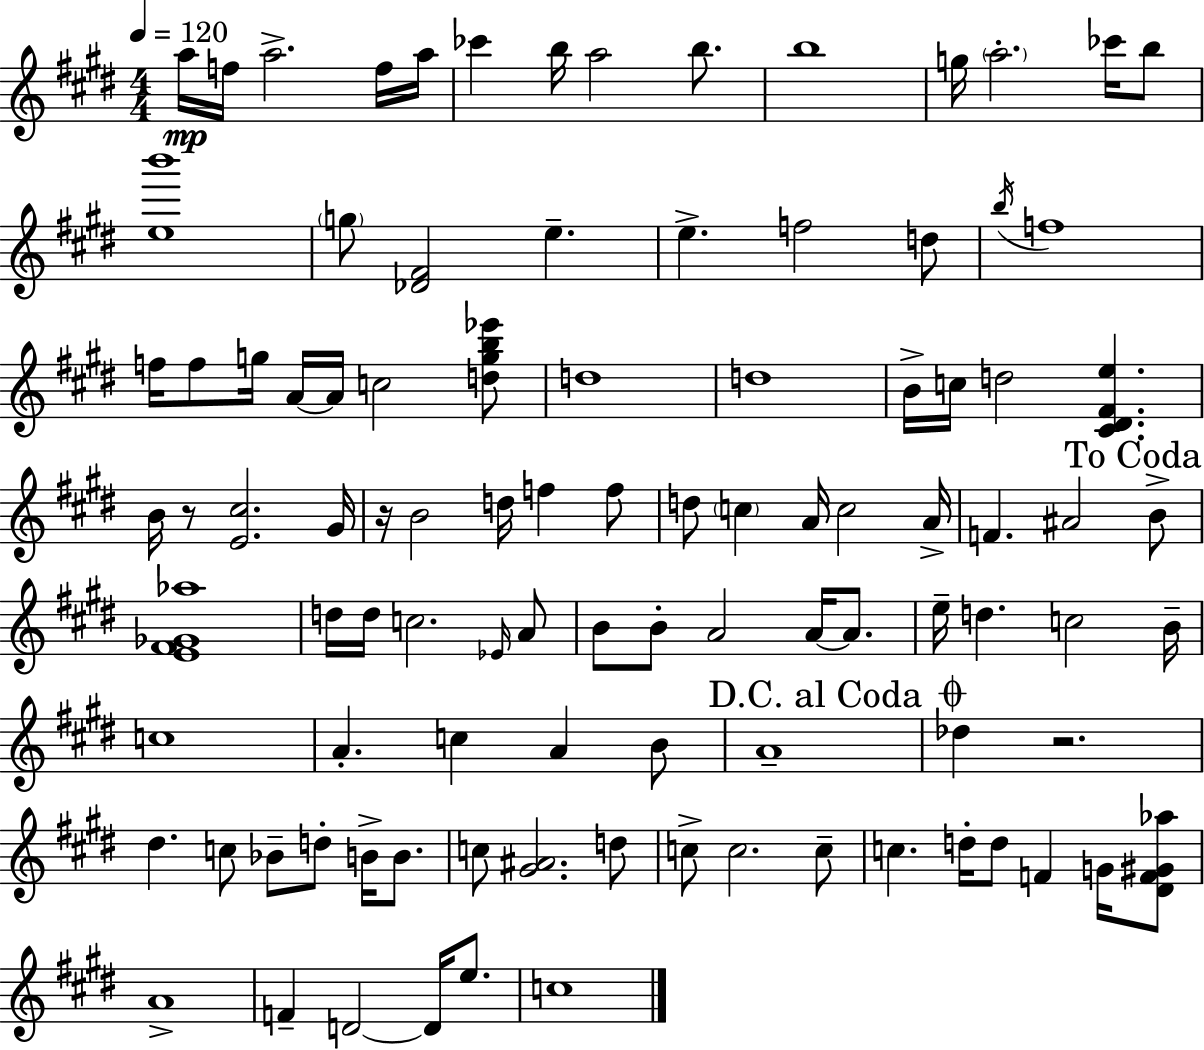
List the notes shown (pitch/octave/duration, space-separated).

A5/s F5/s A5/h. F5/s A5/s Cb6/q B5/s A5/h B5/e. B5/w G5/s A5/h. Cb6/s B5/e [E5,B6]/w G5/e [Db4,F#4]/h E5/q. E5/q. F5/h D5/e {B5/s} F5/w F5/s F5/e G5/s A4/s A4/s C5/h [D5,G5,B5,Eb6]/e D5/w D5/w B4/s C5/s D5/h [C#4,D#4,F#4,E5]/q. B4/s R/e [E4,C#5]/h. G#4/s R/s B4/h D5/s F5/q F5/e D5/e C5/q A4/s C5/h A4/s F4/q. A#4/h B4/e [E4,F#4,Gb4,Ab5]/w D5/s D5/s C5/h. {Eb4/s} A4/e B4/e B4/e A4/h A4/s A4/e. E5/s D5/q. C5/h B4/s C5/w A4/q. C5/q A4/q B4/e A4/w Db5/q R/h. D#5/q. C5/e Bb4/e D5/e B4/s B4/e. C5/e [G#4,A#4]/h. D5/e C5/e C5/h. C5/e C5/q. D5/s D5/e F4/q G4/s [D#4,F4,G#4,Ab5]/e A4/w F4/q D4/h D4/s E5/e. C5/w